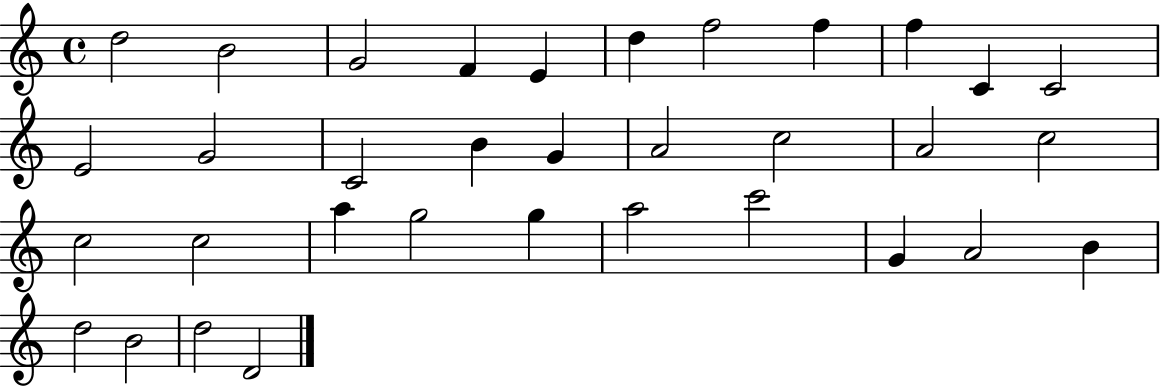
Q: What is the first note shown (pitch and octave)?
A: D5